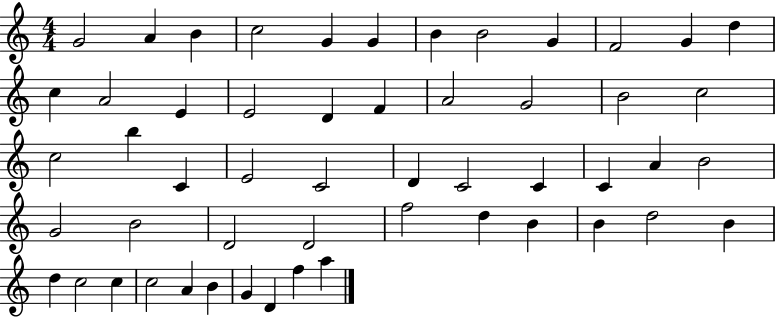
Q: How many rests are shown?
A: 0